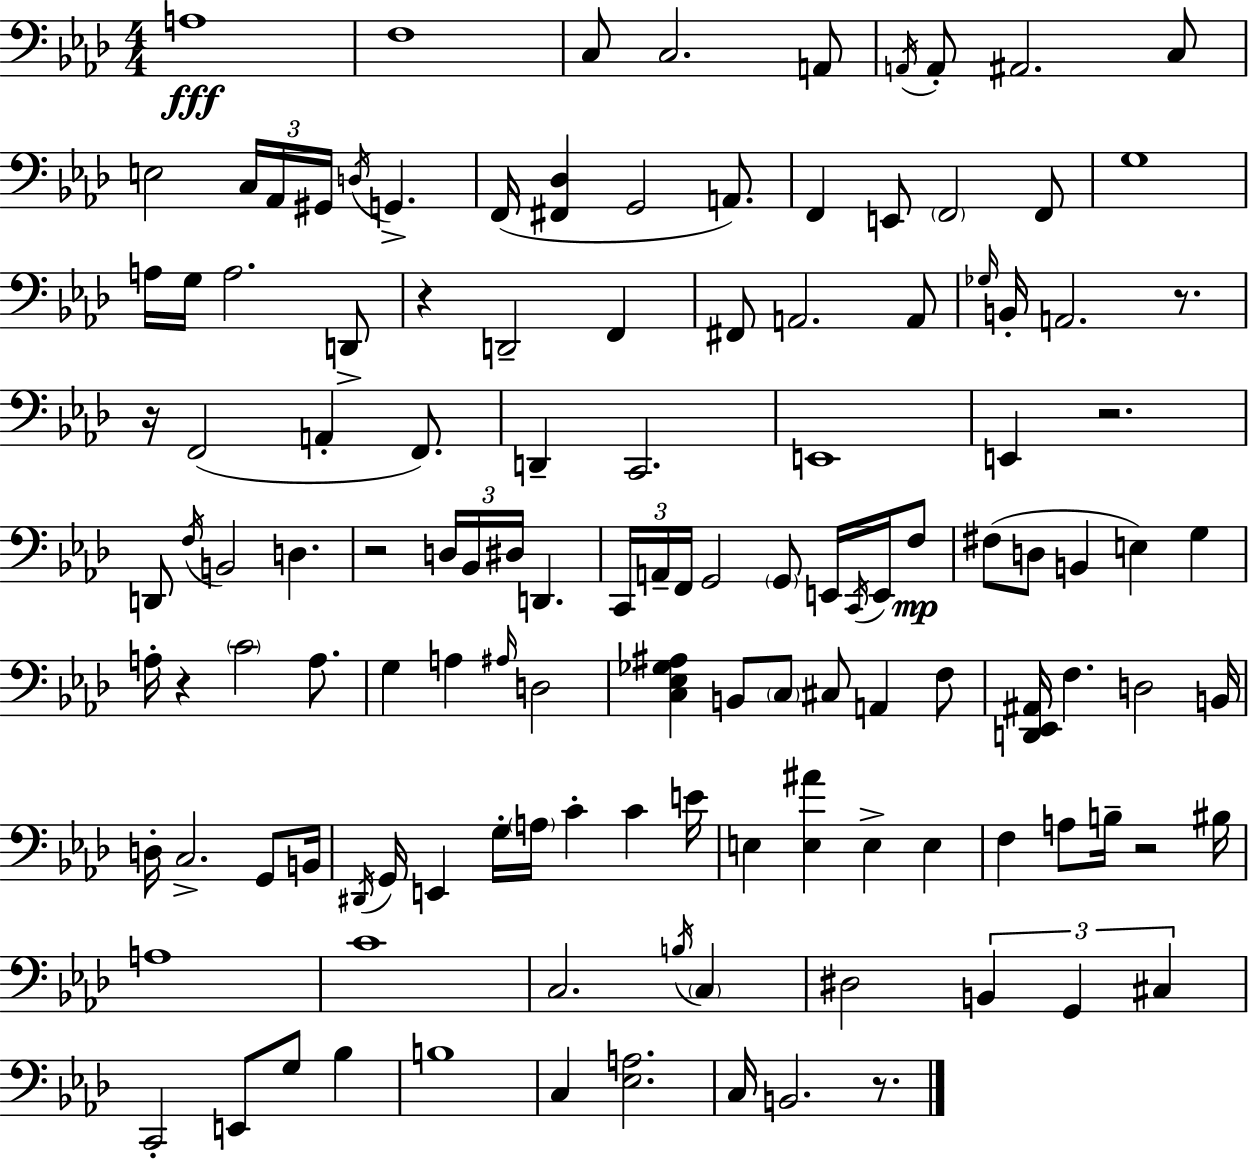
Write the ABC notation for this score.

X:1
T:
M:4/4
L:1/8
K:Ab clef=bass
!fff!=A,8 | F,8 | C, C,6 =A,, | {/=A,,/2} .=A,, ^A,,6 C, |
=E,4 (3C,/2 A,,/2 ^G,,/2 {/=D,/2} !accent!=G,,3 | (F,,/2 [^F,,D,]2 G,,4 =A,,3/2) | F,,2 =E,, F,,4 F,, | G,8 |
=A,/2 G,/2 =A,6 !accent!=D,, | z2 !tenuto!=D,,4 F,,2 | ^F,, =A,,6 =A,, | {_G,/2} .=B,,/2 =A,,6 z3/2 |
z/2 (F,,4 .=A,,2 F,,3/2) | !tenuto!=D,,2 C,,6 | =E,,8 | =E,,2 z6 |
=D,, {/F,/2} =B,,4 =D,3 | z4 (3=D,/2 B,,/2 ^D,/2 =D,,3 | (3C,,/2 !tenuto!=A,,/2 F,,/2 G,,4 G,, =E,,/2 {/C,,/2} =E,,/2 !mp!F, | (^F, =D, =B,,2 =E,2) G,2 |
.=A,/2 z2 C4 =A,3/2 | G,2 =A,2 {^A,/2} =D,4 | [C,E,_G,^A,]2 =B,, C, ^C, =A,,2 F, | [=D,,E,,^A,,]/2 F,3 =D,4 =B,,/2 |
.=D,/2 !accent!C,6 G,, =B,,/2 | {/^D,,/2} G,,/2 =E,,2 .G,/2 =A,/2 .C2 C2 =E/2 | =E,2 [=E,^A]2 !accent!=E,2 =E,2 | F,2 =A, !tenuto!=B,/2 z4 ^B,/2 |
=A,8 | C8 | C,6 {/=B,/2} C,2 | ^D,4 (3=B,,2 G,,2 ^C,2 |
.C,,4 =E,, G, B,2 | =B,8 | C,2 [E,=A,]6 | C,/2 =B,,6 z3/2 |]